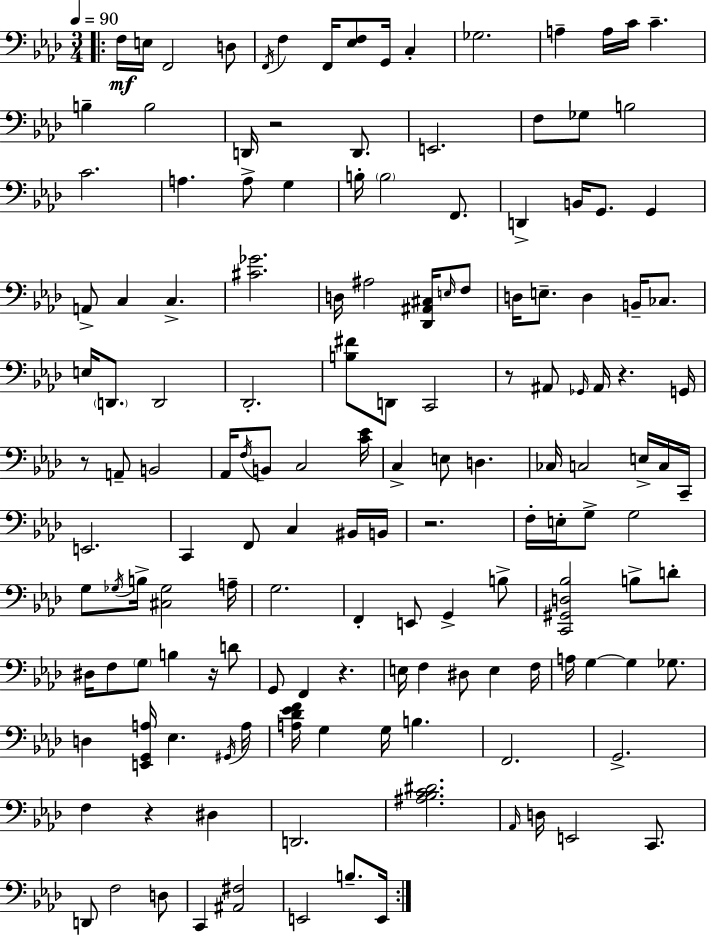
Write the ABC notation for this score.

X:1
T:
M:3/4
L:1/8
Q:1/4=90
K:Fm clef=bass
|: !mf!F,/2 =E,/2 F,,4 =D, | {/F,,/2} F,2 F,,/2 [E,F,] G,,/2 .C,2 | _G,6 | !tenuto!=A,2 =A,/2 C/2 !tenuto!C3 |
!tenuto!=B,2 =B,4 | =D,,/2 z4 =D,,3/2 | =E,,6 | F, _G, =B,4 |
C6 | =A,3 !accent!=A, G,2 | .=B,/2 =B,4 F,,3/2 | !accent!=D,,2 =B,,/2 G,,3/2 G,,2 |
!accent!=A,, C,2 !accent!C,3 | [^C_G]6 | =D,/2 ^A,4 [_D,,^A,,^C,]/2 {=E,/2} F, | =D,/2 !tenuto!=E,3/2 =D,2 !tenuto!=B,,/2 _C,3/2 |
=E,/2 =D,,3/2 =D,,4 | .D,,6 | [=B,^F] =D,, C,,4 | z ^A,, {_G,,/2} ^A,,/2 z3 =G,,/2 |
z !tenuto!=A,, =B,,4 | A,,/2 {/F,/2} =B,, C,4 [CE]/2 | !accent!C,2 =E, =D,3 | _C,/2 =C,4 !accent!=E,/2 =C,/2 !tenuto!=C,,/2 |
=E,,6 | C,,2 F,, C,2 ^B,,/2 =B,,/2 | z6 | .F,/2 .=E,/2 !accent!G, G,4 |
G, {/_G,/2} !accent!=B,/2 [^C,_G,]4 !tenuto!=A,/2 | G,6 | .F,,2 =E,, !accent!G,,2 !accent!=B, | [C,,^G,,=D,B,]4 !accent!=B, .=D |
^D,/2 F, G, =B,2 z/2 =D | G,, F,,2 z3 | =E,/2 F,2 ^D, =E,2 F,/2 | =A,/2 G,2- G,2 _G,3/2 |
=D,2 [=E,,G,,=A,]/2 _E,3 {/^G,,/2} =A,/2 | [=A,DEF]/2 G,2 G,/2 =B,3 | F,,6 | !accent!G,,6 |
F,2 z2 ^D,2 | =D,,6 | [^A,B,C^D]6 | {A,,/2} =D,/2 =E,,4 C,,3/2 |
=D,, F,4 =D, | C,,2 [^A,,^F,]4 | =E,,4 !tenuto!=B,3/2 =E,,/2 :|